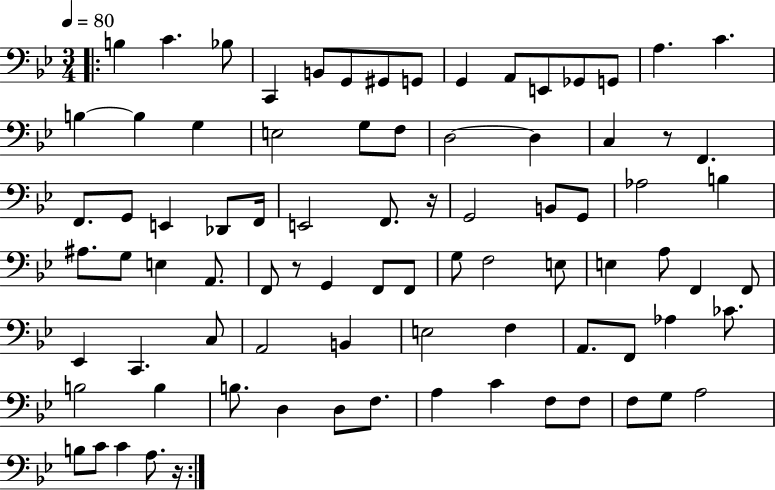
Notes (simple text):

B3/q C4/q. Bb3/e C2/q B2/e G2/e G#2/e G2/e G2/q A2/e E2/e Gb2/e G2/e A3/q. C4/q. B3/q B3/q G3/q E3/h G3/e F3/e D3/h D3/q C3/q R/e F2/q. F2/e. G2/e E2/q Db2/e F2/s E2/h F2/e. R/s G2/h B2/e G2/e Ab3/h B3/q A#3/e. G3/e E3/q A2/e. F2/e R/e G2/q F2/e F2/e G3/e F3/h E3/e E3/q A3/e F2/q F2/e Eb2/q C2/q. C3/e A2/h B2/q E3/h F3/q A2/e. F2/e Ab3/q Cb4/e. B3/h B3/q B3/e. D3/q D3/e F3/e. A3/q C4/q F3/e F3/e F3/e G3/e A3/h B3/e C4/e C4/q A3/e. R/s